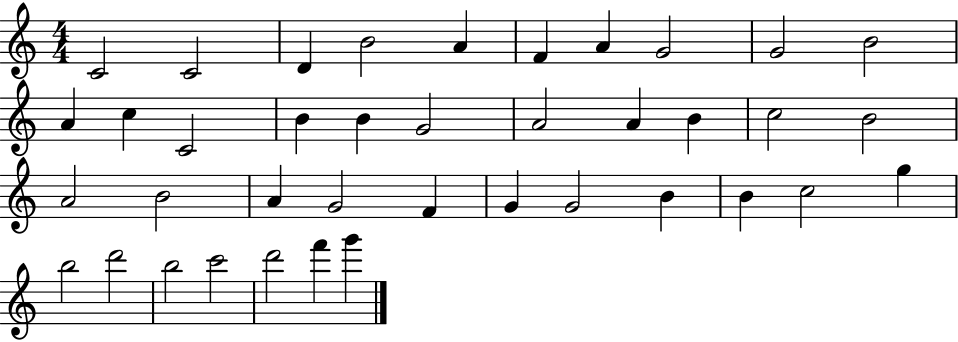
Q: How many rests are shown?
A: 0